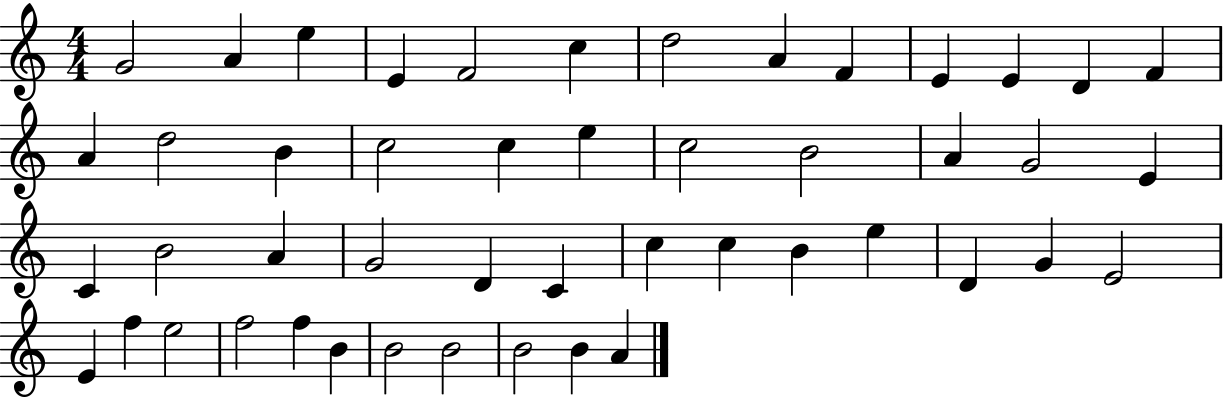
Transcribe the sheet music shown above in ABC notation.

X:1
T:
M:4/4
L:1/8
K:C
G4 A2 e2 | E2 F4 c2 | d4 A2 F2 | E2 E2 D2 F2 |
A2 d4 B2 | c4 c2 e2 | c4 B4 | A2 G4 E2 |
C2 B4 A2 | G4 D2 C2 | c2 c2 B2 e2 | D2 G2 E4 |
E2 f2 e4 | f4 f2 B2 | B4 B4 | B4 B2 A2 |]